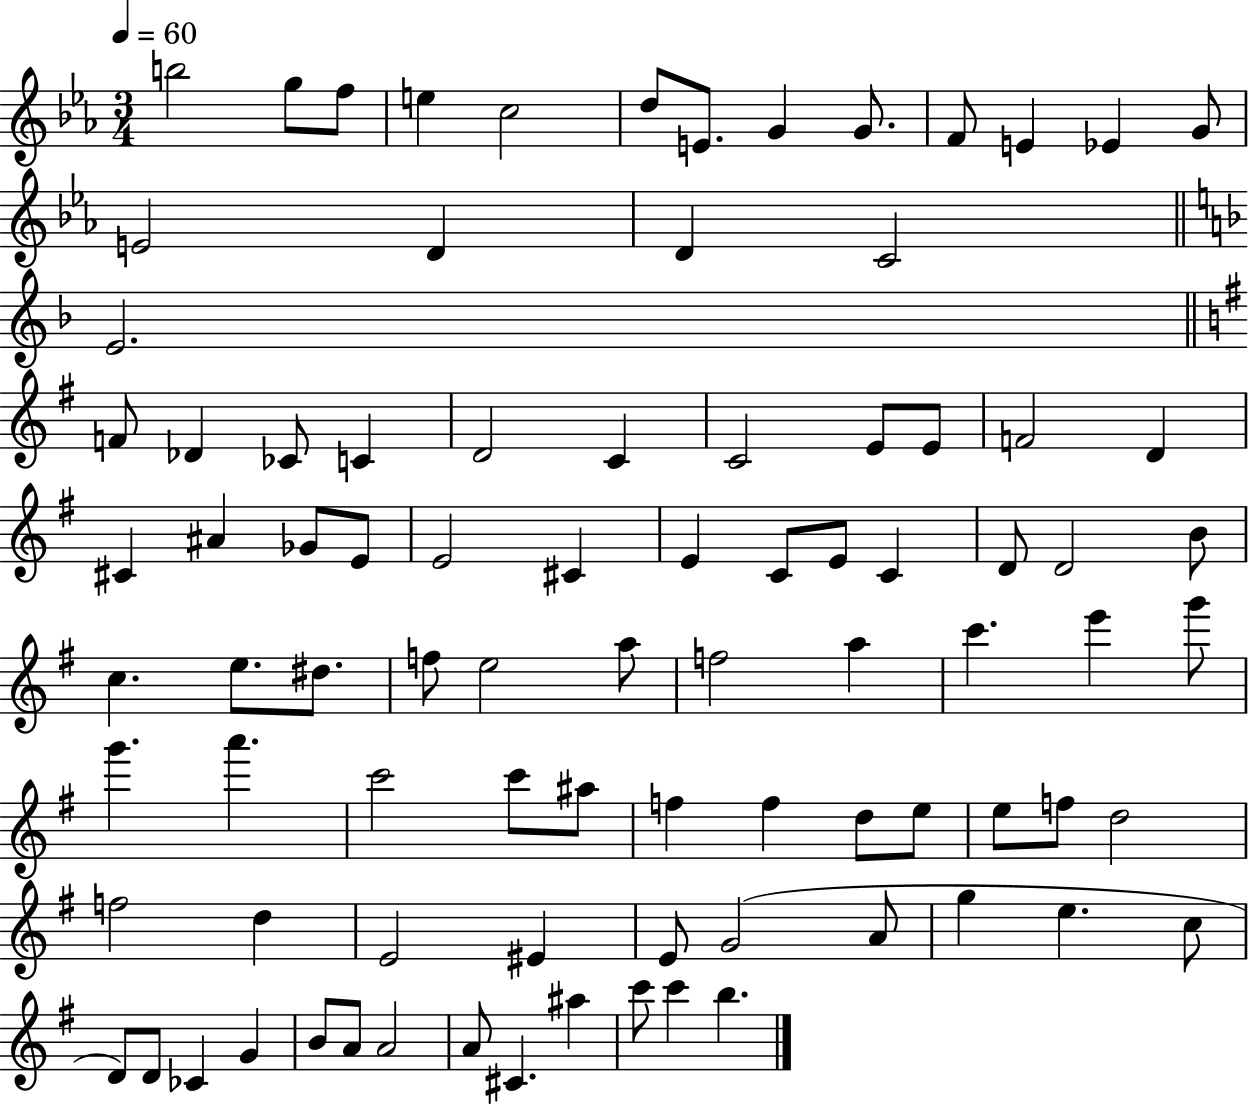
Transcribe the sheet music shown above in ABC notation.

X:1
T:
M:3/4
L:1/8
Q:1/4=60
K:Eb
=b4 g f | =e2 c4 | d =E3/2 G2 G3/2 | F =E2 _E2 G |
=E4 D2 | D2 C4 ||
K:F
E6 ||
K:G
=F _D2 _C =C2 | D4 C2 | C4 E E | =F4 D2 |
^C2 ^A2 _G E | E4 ^C2 | E2 C E C2 | D D4 B |
c3 e3/2 ^d3/2 | =f e4 a | =f4 a2 | c'3 e'2 g' |
g'3 a'3 | c'4 c' ^a | =f2 =f2 d e | e =f d4 |
=f4 d2 | E4 ^E2 | E (G4 A | g2 e3 c |
D) D _C2 G2 | B A A4 | A ^C3 ^a2 | c' c'2 b3 |]